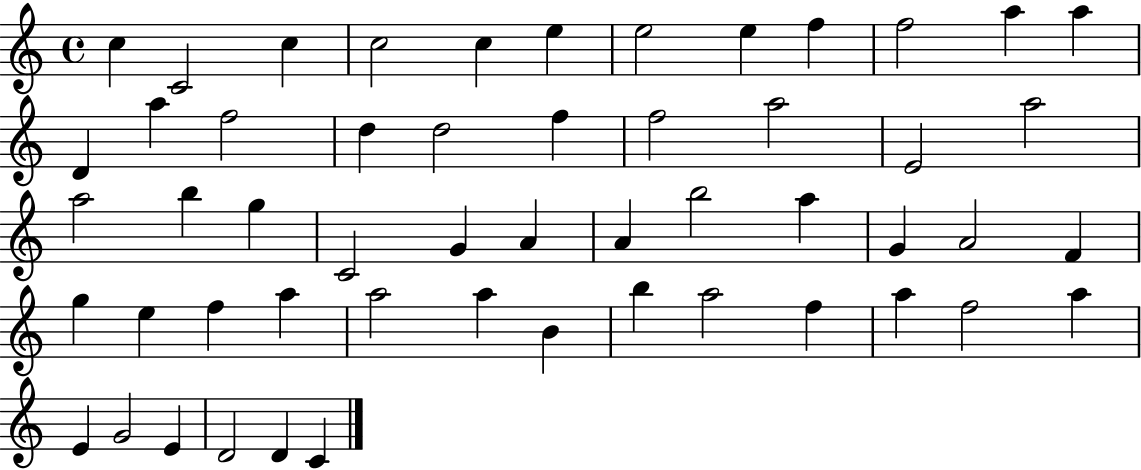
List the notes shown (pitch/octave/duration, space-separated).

C5/q C4/h C5/q C5/h C5/q E5/q E5/h E5/q F5/q F5/h A5/q A5/q D4/q A5/q F5/h D5/q D5/h F5/q F5/h A5/h E4/h A5/h A5/h B5/q G5/q C4/h G4/q A4/q A4/q B5/h A5/q G4/q A4/h F4/q G5/q E5/q F5/q A5/q A5/h A5/q B4/q B5/q A5/h F5/q A5/q F5/h A5/q E4/q G4/h E4/q D4/h D4/q C4/q